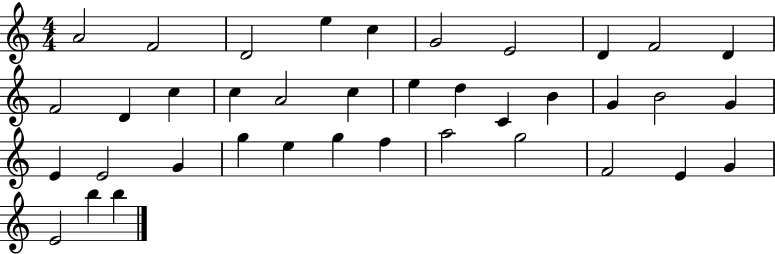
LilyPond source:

{
  \clef treble
  \numericTimeSignature
  \time 4/4
  \key c \major
  a'2 f'2 | d'2 e''4 c''4 | g'2 e'2 | d'4 f'2 d'4 | \break f'2 d'4 c''4 | c''4 a'2 c''4 | e''4 d''4 c'4 b'4 | g'4 b'2 g'4 | \break e'4 e'2 g'4 | g''4 e''4 g''4 f''4 | a''2 g''2 | f'2 e'4 g'4 | \break e'2 b''4 b''4 | \bar "|."
}